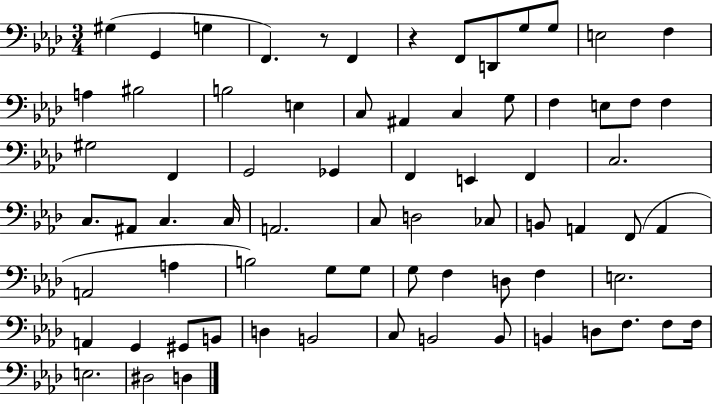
X:1
T:
M:3/4
L:1/8
K:Ab clef=bass
(^G,2 =G,,2 =G,2 | F,,3) z F,,2 | z2 F,, =D,, G, G, | =E,4 F,2 |
=A,2 ^B,4 | =B,4 =E,2 | C, ^A,,2 C,2 G, | F,2 =E, F, F,2 |
^G,4 F,,2 | G,,4 _G,,2 | F,,2 =E,,2 F,,2 | C,6 |
C,3/2 ^A,, C,3 C,/2 | =A,,6 | C, =D,4 _C, | =B,, =A,,2 (F,, =A,,2 |
=A,,4 =A,2 | =B,4) G, G, | G, F,2 =D, F,2 | =E,6 |
=A,,2 G,,2 ^G,, =B,, | =D,2 =B,,4 | C, =B,,4 =B,, | =B,,2 =D, F,3/2 F, F,/2 |
=E,6 | ^D,4 =D,2 |]